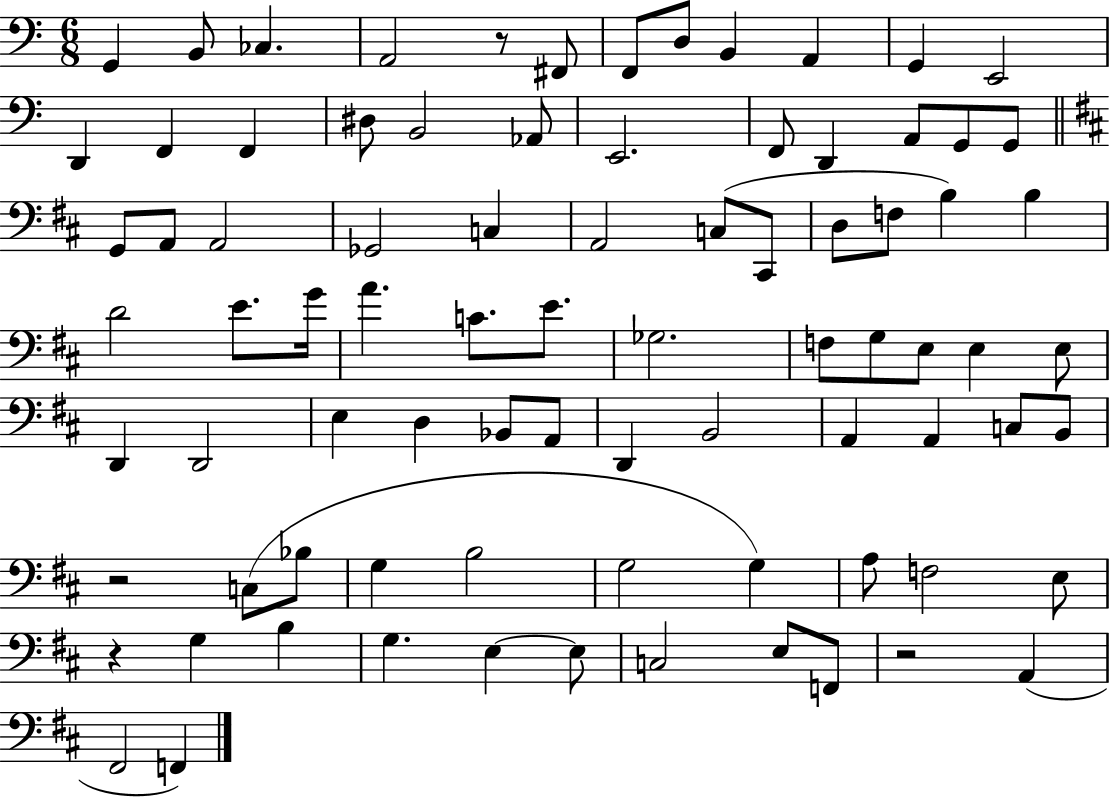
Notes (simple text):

G2/q B2/e Cb3/q. A2/h R/e F#2/e F2/e D3/e B2/q A2/q G2/q E2/h D2/q F2/q F2/q D#3/e B2/h Ab2/e E2/h. F2/e D2/q A2/e G2/e G2/e G2/e A2/e A2/h Gb2/h C3/q A2/h C3/e C#2/e D3/e F3/e B3/q B3/q D4/h E4/e. G4/s A4/q. C4/e. E4/e. Gb3/h. F3/e G3/e E3/e E3/q E3/e D2/q D2/h E3/q D3/q Bb2/e A2/e D2/q B2/h A2/q A2/q C3/e B2/e R/h C3/e Bb3/e G3/q B3/h G3/h G3/q A3/e F3/h E3/e R/q G3/q B3/q G3/q. E3/q E3/e C3/h E3/e F2/e R/h A2/q F#2/h F2/q